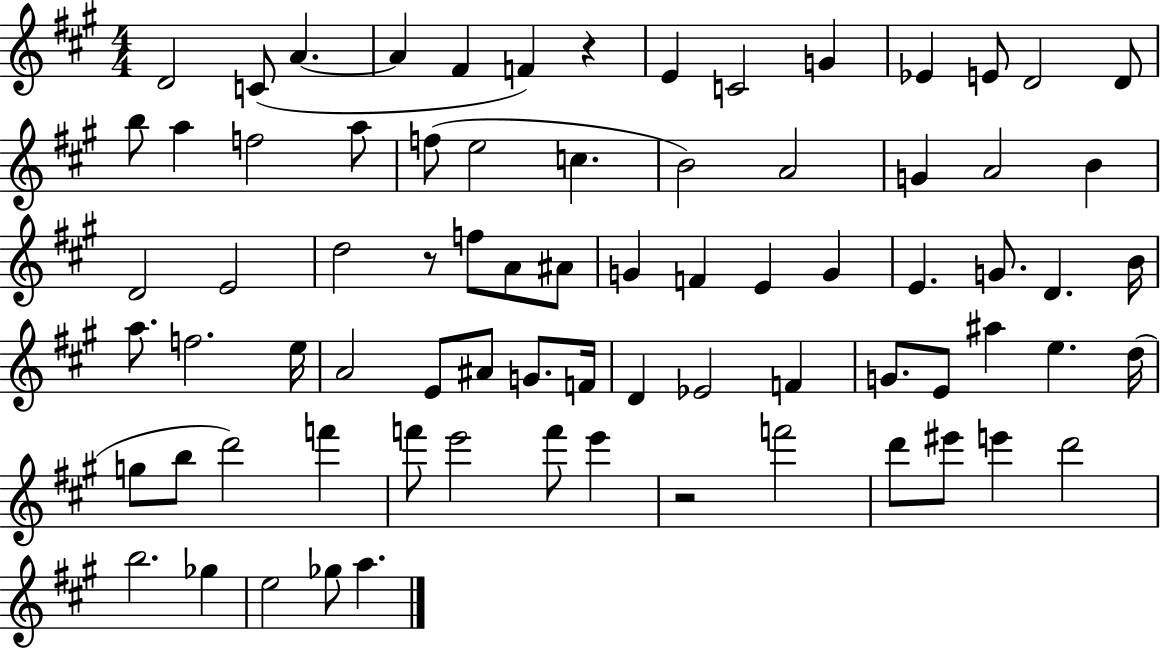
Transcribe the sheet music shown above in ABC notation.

X:1
T:
M:4/4
L:1/8
K:A
D4 (=C A3- | A2 F2 =F2) z2 | E2 =C4 =G2 | _E2 =E D4 D |
b a2 =f4 a | (=f e4 =c3 | B4) A4 | =G2 A4 B2 |
D4 E4 | d4 z =f A ^A | =G2 =F2 E2 =G2 | E3 =G3/2 D3 B/2 |
a3/2 =f6 e/2 | A4 E ^A =G3/2 =F/2 | D2 _E4 =F2 | =G3/2 E ^a2 e3 (d/2 |
=g b d'4) =f'2 | =f' e'4 =f' e'2 | z4 =f'4 | d' ^e' =e'2 d'4 |
b6 _g2 | e4 _g a3 |]